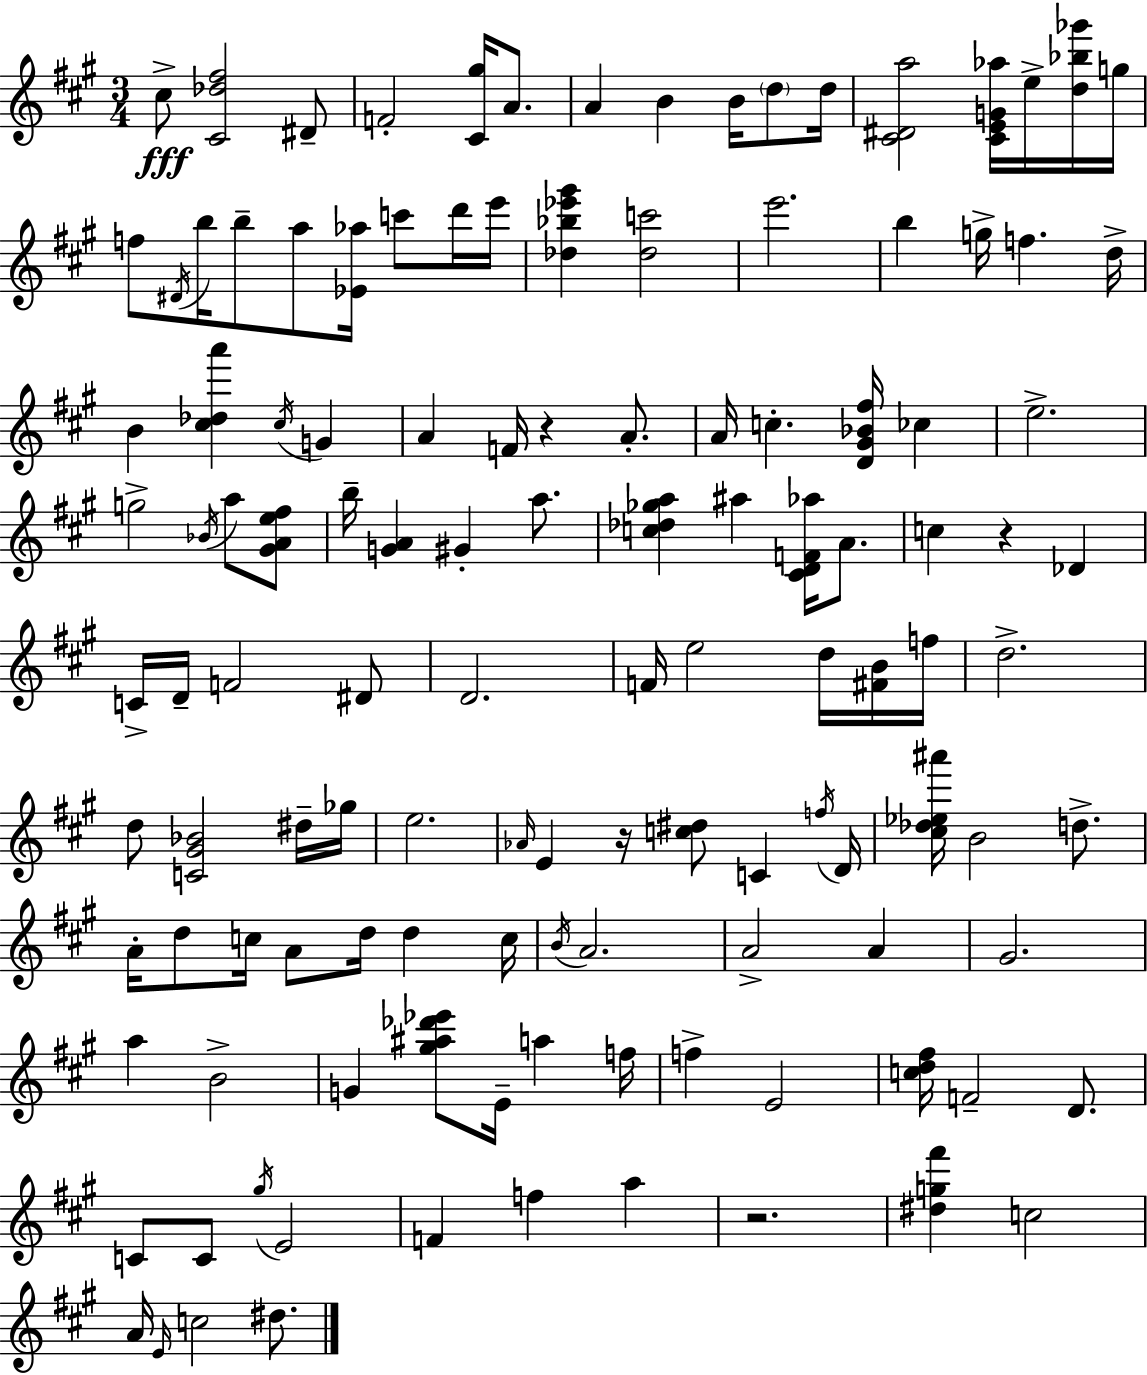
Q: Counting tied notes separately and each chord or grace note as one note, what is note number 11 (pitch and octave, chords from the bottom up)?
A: D5